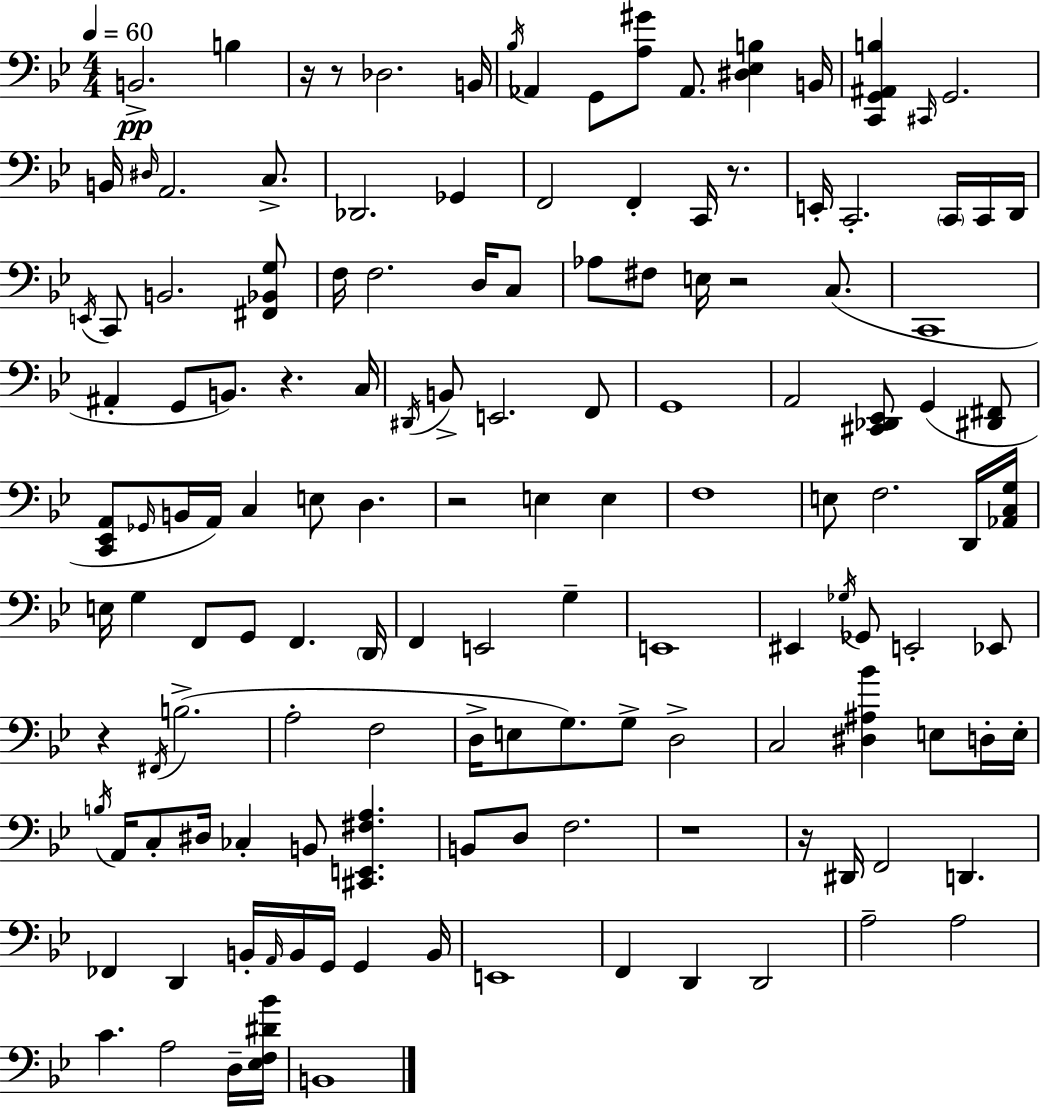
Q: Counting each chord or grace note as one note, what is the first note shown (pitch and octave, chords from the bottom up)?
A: B2